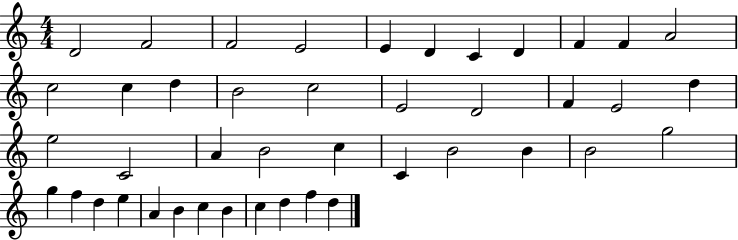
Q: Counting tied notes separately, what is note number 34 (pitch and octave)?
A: D5